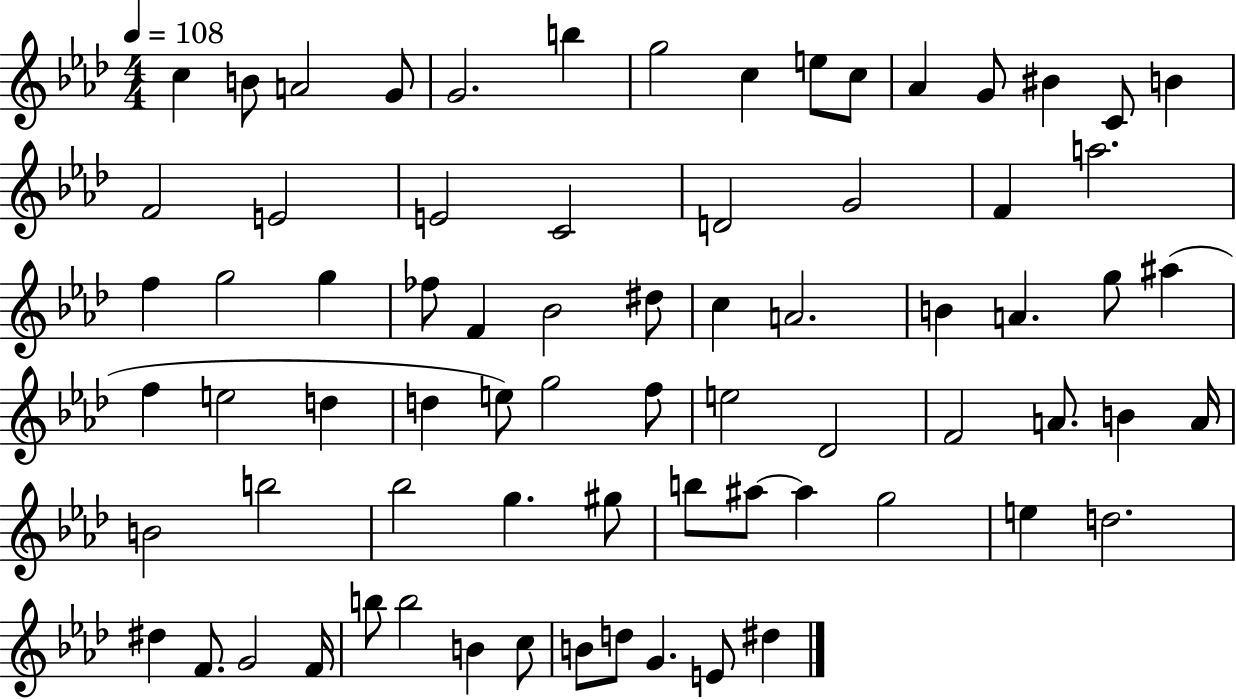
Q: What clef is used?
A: treble